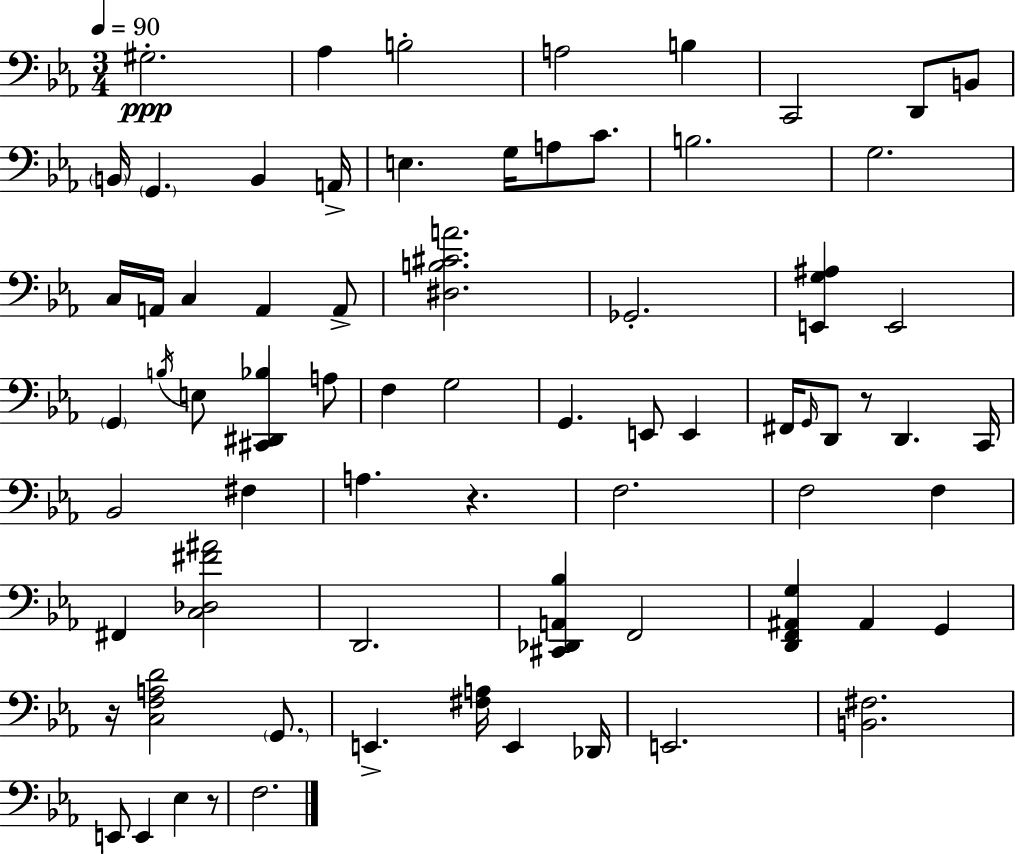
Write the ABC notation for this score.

X:1
T:
M:3/4
L:1/8
Q:1/4=90
K:Eb clef=bass
!ppp!.^G,6 | A,2 .=B,4 | =A,4 =B,2 | C,,4 D,, =B,, |
=B,,/2 G,,3 =B,,2 !accent!=A,,/2 | =E,3 G,/2 =A, C3/2 | =B,6 | G,6 |
C,/2 =A,,/2 C,2 =A,,2 !accent!=A,, | [^D,=B,^C=A]6 | ._G,,6 | [=E,,G,^A,]2 =E,,4 |
G,,2 {/=B,/2} =E, [^C,,^D,,_B,]2 =A, | F,2 G,4 | G,,3 =E,, =E,,2 | ^F,,/2 {G,,/2} D,, z D,,3 C,,/2 |
B,,4 ^F,2 | =A,3 z3 | F,6 | F,4 F,2 |
^F,,2 [C,_D,^F^A]4 | D,,6 | [^C,,_D,,=A,,B,]2 F,,4 | [D,,F,,^A,,G,]2 ^A,,2 G,,2 |
z/2 [C,F,=A,D]4 G,,3/2 | !accent!=E,,3 [^F,=A,]/2 =E,,2 _D,,/2 | =E,,6 | [=B,,^F,]6 |
=E,, =E,,2 _E,2 z | F,6 |]